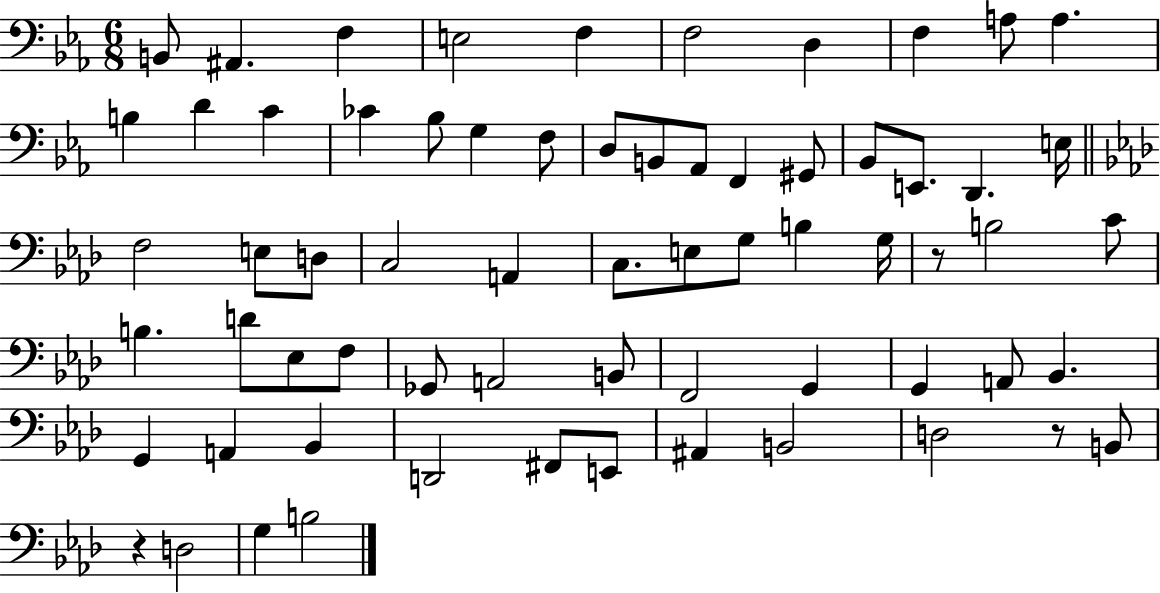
{
  \clef bass
  \numericTimeSignature
  \time 6/8
  \key ees \major
  b,8 ais,4. f4 | e2 f4 | f2 d4 | f4 a8 a4. | \break b4 d'4 c'4 | ces'4 bes8 g4 f8 | d8 b,8 aes,8 f,4 gis,8 | bes,8 e,8. d,4. e16 | \break \bar "||" \break \key f \minor f2 e8 d8 | c2 a,4 | c8. e8 g8 b4 g16 | r8 b2 c'8 | \break b4. d'8 ees8 f8 | ges,8 a,2 b,8 | f,2 g,4 | g,4 a,8 bes,4. | \break g,4 a,4 bes,4 | d,2 fis,8 e,8 | ais,4 b,2 | d2 r8 b,8 | \break r4 d2 | g4 b2 | \bar "|."
}